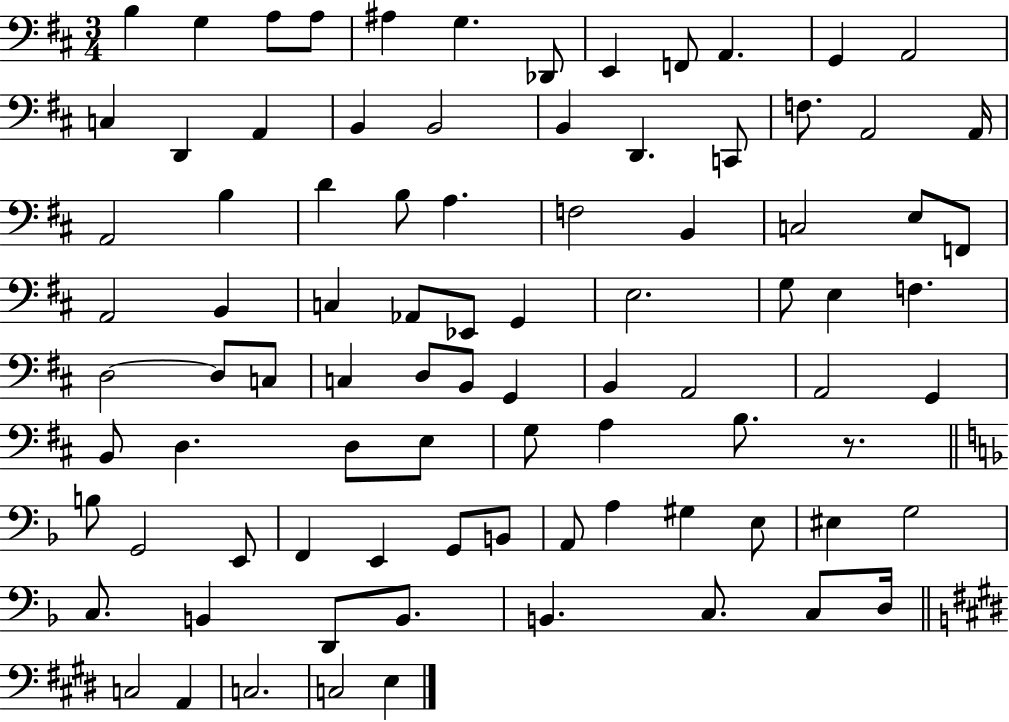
B3/q G3/q A3/e A3/e A#3/q G3/q. Db2/e E2/q F2/e A2/q. G2/q A2/h C3/q D2/q A2/q B2/q B2/h B2/q D2/q. C2/e F3/e. A2/h A2/s A2/h B3/q D4/q B3/e A3/q. F3/h B2/q C3/h E3/e F2/e A2/h B2/q C3/q Ab2/e Eb2/e G2/q E3/h. G3/e E3/q F3/q. D3/h D3/e C3/e C3/q D3/e B2/e G2/q B2/q A2/h A2/h G2/q B2/e D3/q. D3/e E3/e G3/e A3/q B3/e. R/e. B3/e G2/h E2/e F2/q E2/q G2/e B2/e A2/e A3/q G#3/q E3/e E#3/q G3/h C3/e. B2/q D2/e B2/e. B2/q. C3/e. C3/e D3/s C3/h A2/q C3/h. C3/h E3/q